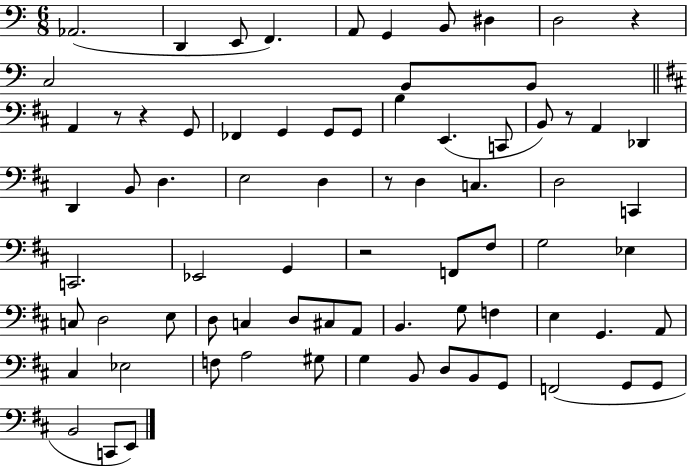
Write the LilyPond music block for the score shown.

{
  \clef bass
  \numericTimeSignature
  \time 6/8
  \key c \major
  aes,2.( | d,4 e,8 f,4.) | a,8 g,4 b,8 dis4 | d2 r4 | \break c2 b,8 b,8 | \bar "||" \break \key d \major a,4 r8 r4 g,8 | fes,4 g,4 g,8 g,8 | b4 e,4.( c,8 | b,8) r8 a,4 des,4 | \break d,4 b,8 d4. | e2 d4 | r8 d4 c4. | d2 c,4 | \break c,2. | ees,2 g,4 | r2 f,8 fis8 | g2 ees4 | \break c8 d2 e8 | d8 c4 d8 cis8 a,8 | b,4. g8 f4 | e4 g,4. a,8 | \break cis4 ees2 | f8 a2 gis8 | g4 b,8 d8 b,8 g,8 | f,2( g,8 g,8 | \break b,2 c,8 e,8) | \bar "|."
}